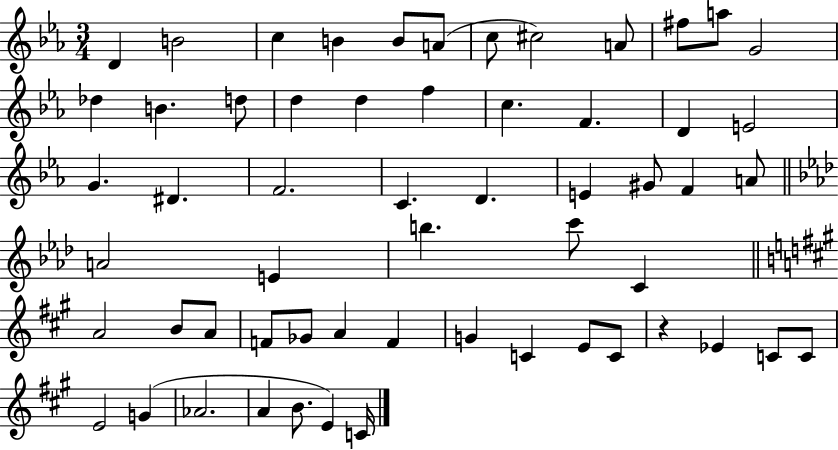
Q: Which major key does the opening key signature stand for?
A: Eb major